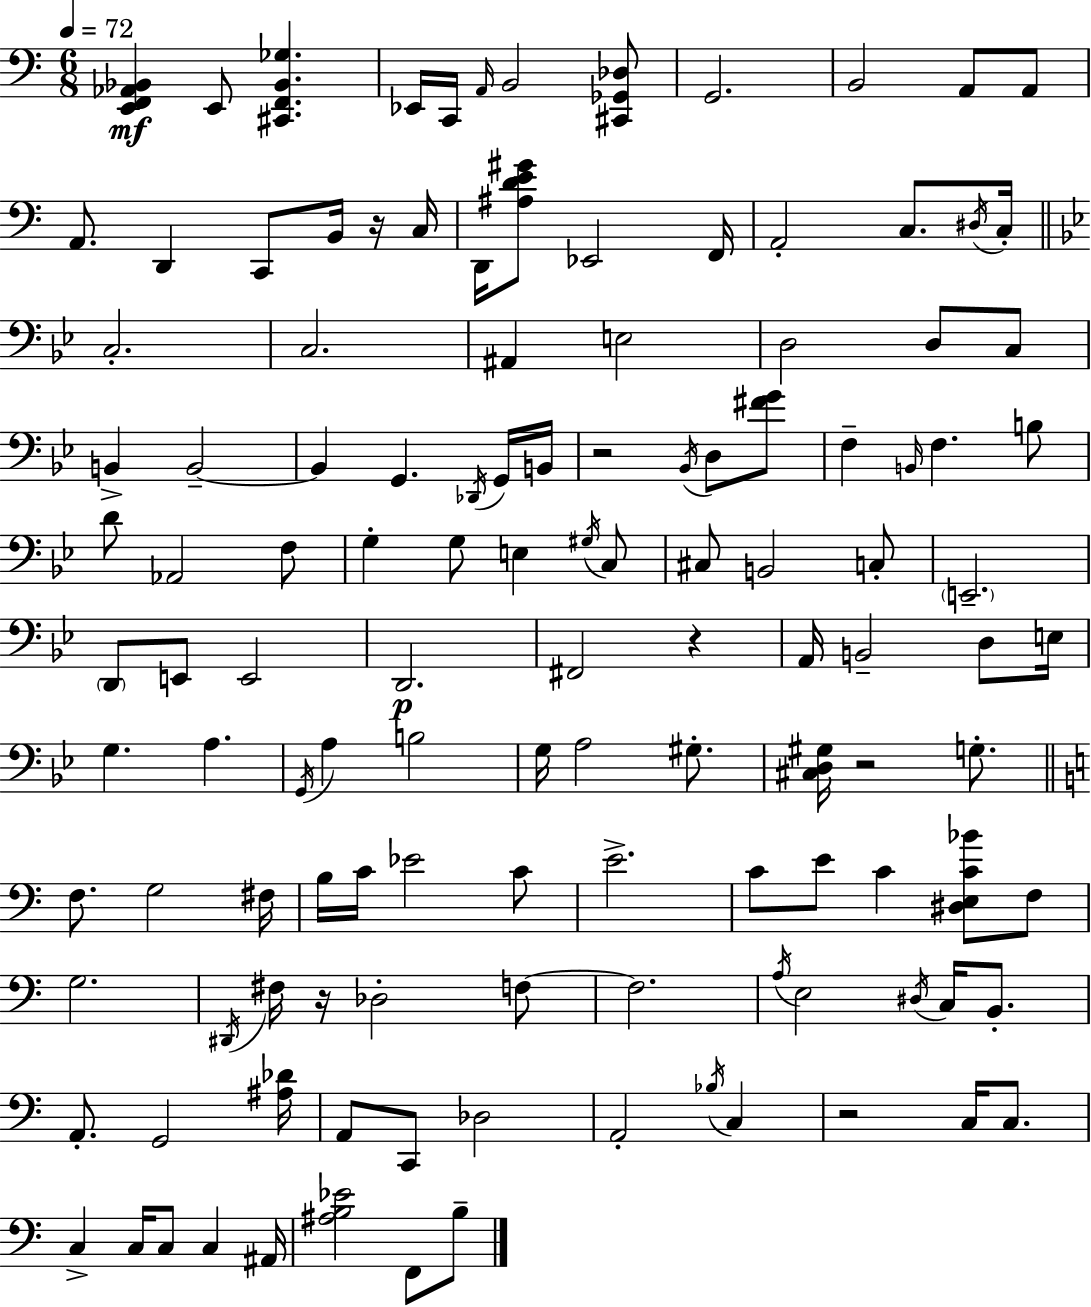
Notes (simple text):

[E2,F2,Ab2,Bb2]/q E2/e [C#2,F2,Bb2,Gb3]/q. Eb2/s C2/s {A2/s} B2/h [C#2,Gb2,Db3]/e G2/h. B2/h A2/e A2/e A2/e. D2/q C2/e B2/s R/s C3/s D2/s [A#3,D4,E4,G#4]/e Eb2/h F2/s A2/h C3/e. {D#3/s} C3/s C3/h. C3/h. A#2/q E3/h D3/h D3/e C3/e B2/q B2/h B2/q G2/q. {Db2/s} G2/s B2/s R/h {Bb2/s} D3/e [F#4,G4]/e F3/q {B2/s} F3/q. B3/e D4/e Ab2/h F3/e G3/q G3/e E3/q {G#3/s} C3/e C#3/e B2/h C3/e E2/h. D2/e E2/e E2/h D2/h. F#2/h R/q A2/s B2/h D3/e E3/s G3/q. A3/q. {G2/s} A3/q B3/h G3/s A3/h G#3/e. [C#3,D3,G#3]/s R/h G3/e. F3/e. G3/h F#3/s B3/s C4/s Eb4/h C4/e E4/h. C4/e E4/e C4/q [D#3,E3,C4,Bb4]/e F3/e G3/h. {D#2/s} F#3/s R/s Db3/h F3/e F3/h. {A3/s} E3/h {D#3/s} C3/s B2/e. A2/e. G2/h [A#3,Db4]/s A2/e C2/e Db3/h A2/h {Bb3/s} C3/q R/h C3/s C3/e. C3/q C3/s C3/e C3/q A#2/s [A#3,B3,Eb4]/h F2/e B3/e